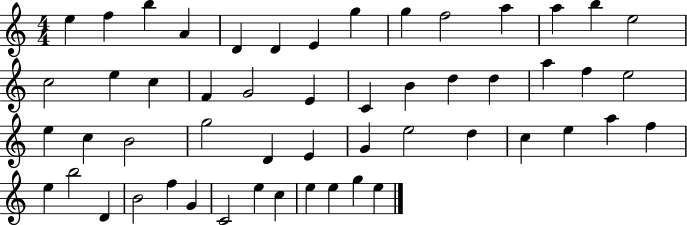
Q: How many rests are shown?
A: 0